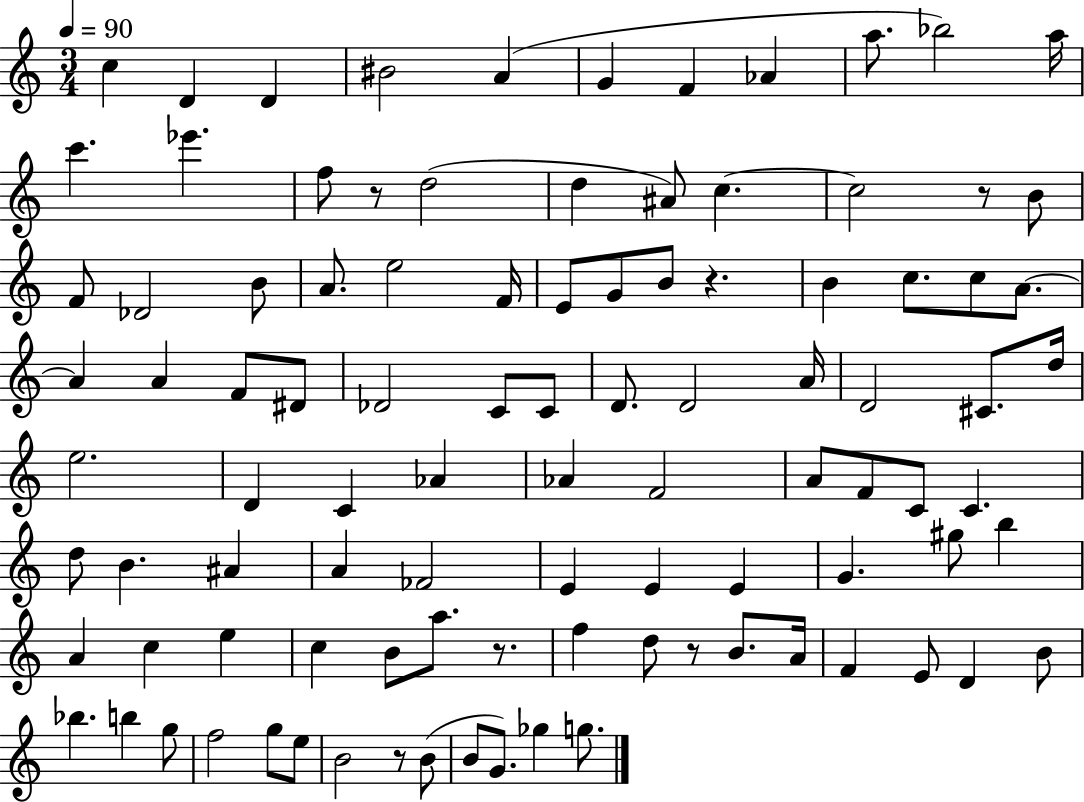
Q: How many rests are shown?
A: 6